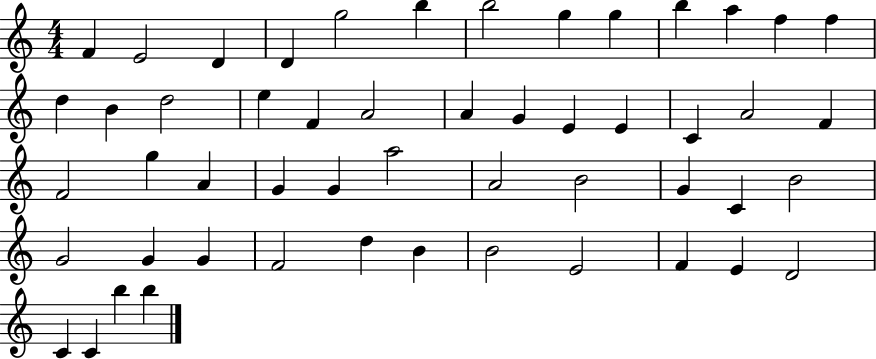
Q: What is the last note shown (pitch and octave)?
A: B5